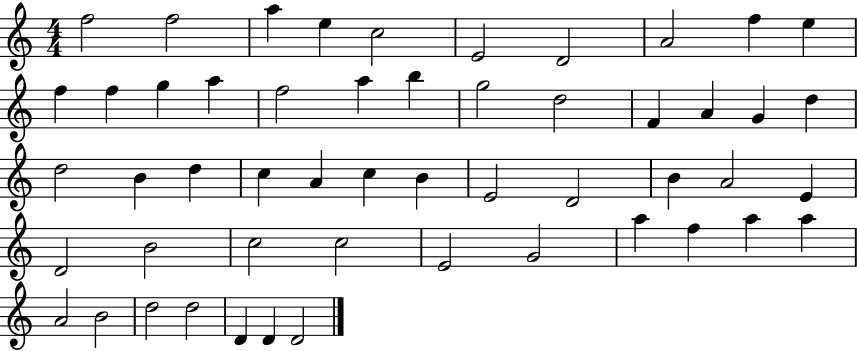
{
  \clef treble
  \numericTimeSignature
  \time 4/4
  \key c \major
  f''2 f''2 | a''4 e''4 c''2 | e'2 d'2 | a'2 f''4 e''4 | \break f''4 f''4 g''4 a''4 | f''2 a''4 b''4 | g''2 d''2 | f'4 a'4 g'4 d''4 | \break d''2 b'4 d''4 | c''4 a'4 c''4 b'4 | e'2 d'2 | b'4 a'2 e'4 | \break d'2 b'2 | c''2 c''2 | e'2 g'2 | a''4 f''4 a''4 a''4 | \break a'2 b'2 | d''2 d''2 | d'4 d'4 d'2 | \bar "|."
}